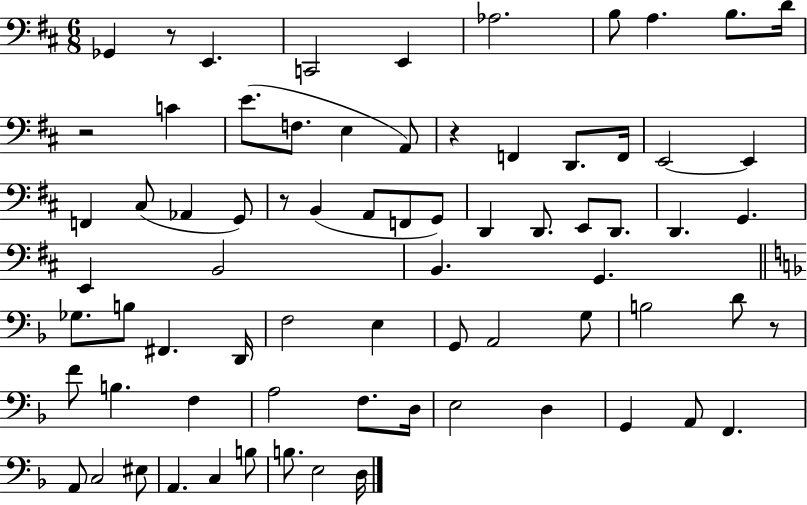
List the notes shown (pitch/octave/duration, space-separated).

Gb2/q R/e E2/q. C2/h E2/q Ab3/h. B3/e A3/q. B3/e. D4/s R/h C4/q E4/e. F3/e. E3/q A2/e R/q F2/q D2/e. F2/s E2/h E2/q F2/q C#3/e Ab2/q G2/e R/e B2/q A2/e F2/e G2/e D2/q D2/e. E2/e D2/e. D2/q. G2/q. E2/q B2/h B2/q. G2/q. Gb3/e. B3/e F#2/q. D2/s F3/h E3/q G2/e A2/h G3/e B3/h D4/e R/e F4/e B3/q. F3/q A3/h F3/e. D3/s E3/h D3/q G2/q A2/e F2/q. A2/e C3/h E#3/e A2/q. C3/q B3/e B3/e. E3/h D3/s